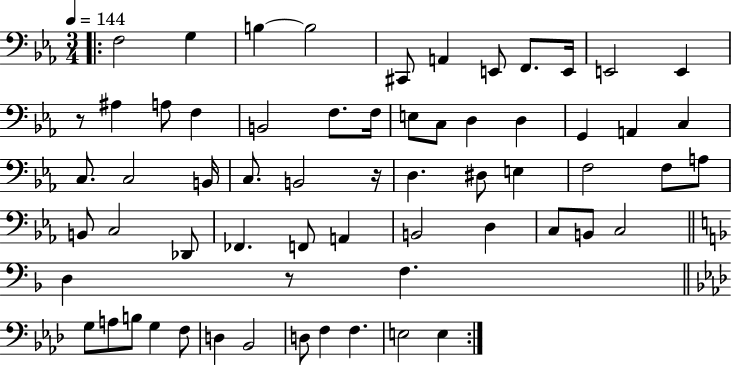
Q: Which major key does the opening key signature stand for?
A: Eb major